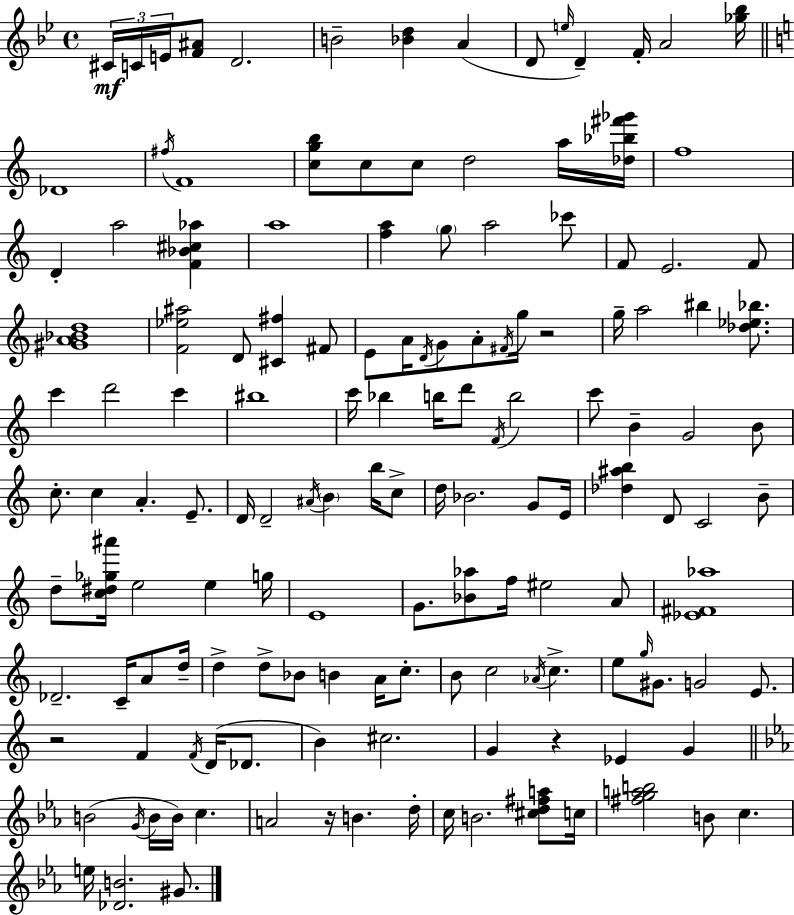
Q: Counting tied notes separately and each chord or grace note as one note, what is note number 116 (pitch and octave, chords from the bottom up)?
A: F4